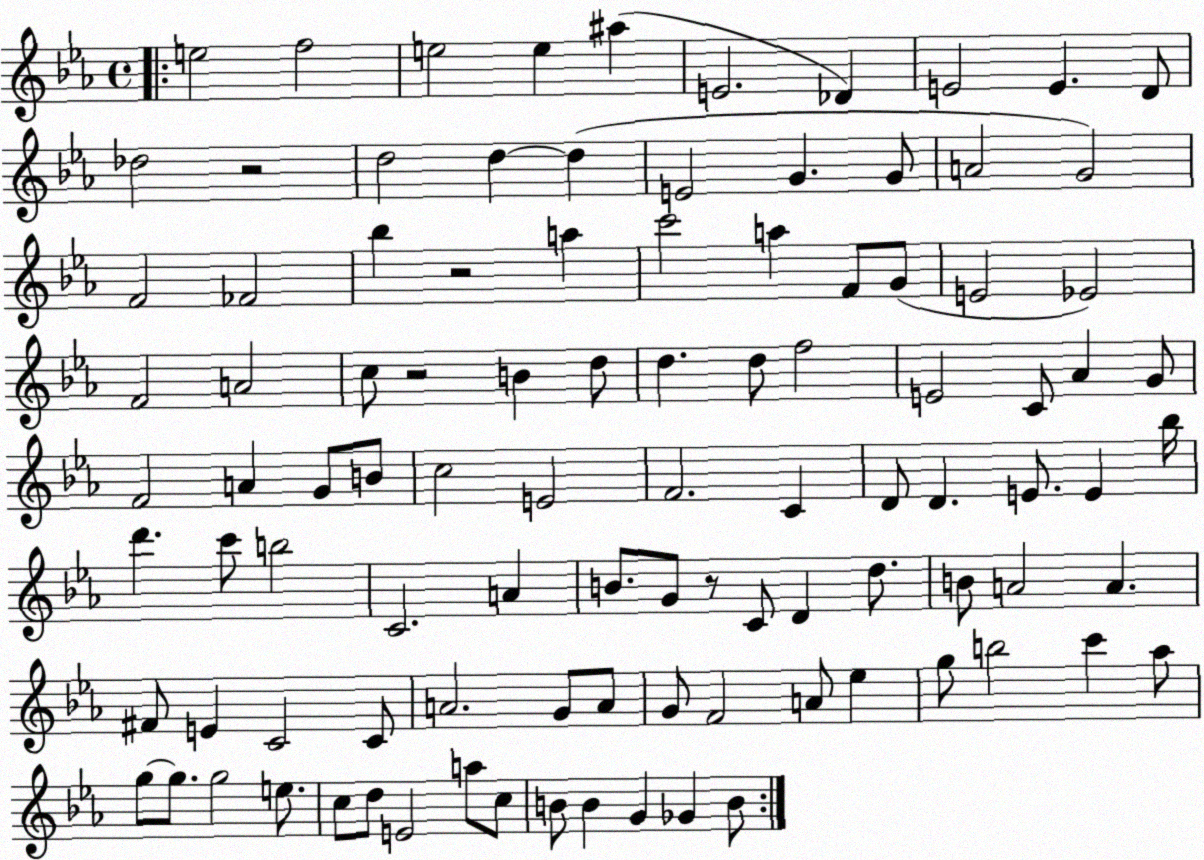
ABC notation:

X:1
T:
M:C
L:1/8
K:Eb
|: =e4 f4 | =e4 =e2 (^a2 | =E6 _D2) | =E4 =E3 D |
_d4 z4 | d4 d2- (d2 | =E4 G3 G | =A4 G4) |
F4 _F4 | b2 z4 =a2 | c'4 =a2 F (G | =E4 _E4) |
F4 =A4 | c z4 =B2 d | d3 d f4 | =E4 C A2 G |
F4 =A2 G =B | c4 =E4 | F6 C2 | D D3 =E3/2 =E2 b/2 |
d'3 c' =b4 | C6 =A2 | =B3/2 G z C D2 d3/2 | =B =A4 =A3 |
^F =E2 C4 C | =A6 G =A | G F4 =A e2 | g =b4 c'2 a |
g- g3/2 g4 =e3/2 | c d =E4 =a c | =B =B2 G2 _G2 =B :|